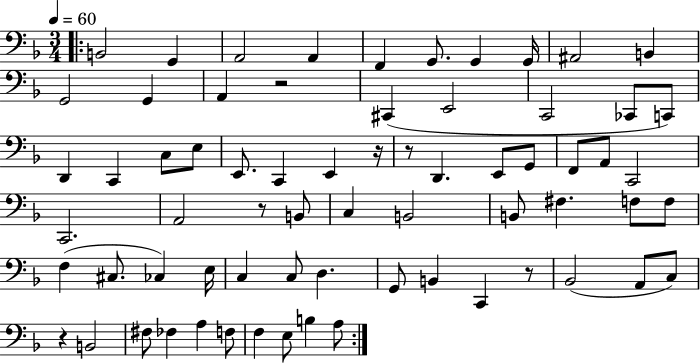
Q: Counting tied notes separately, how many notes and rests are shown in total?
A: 68